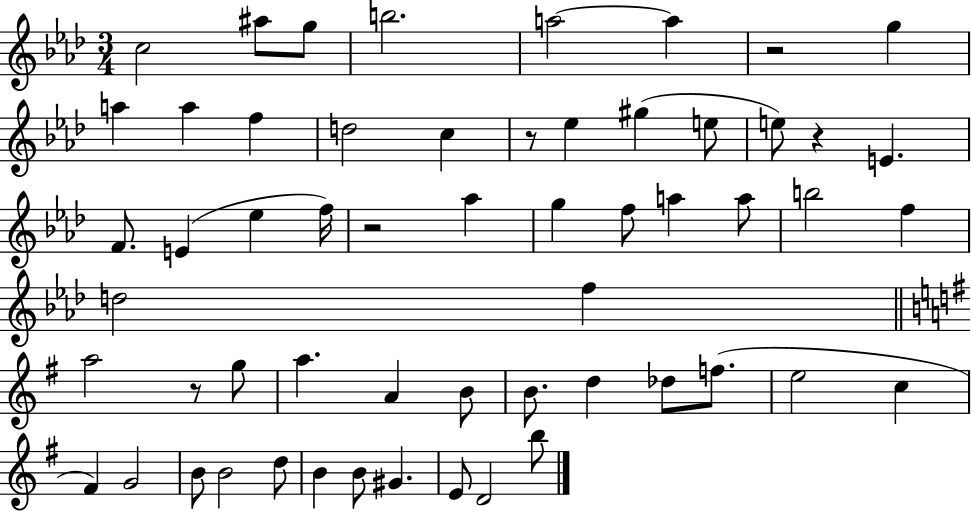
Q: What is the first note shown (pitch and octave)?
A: C5